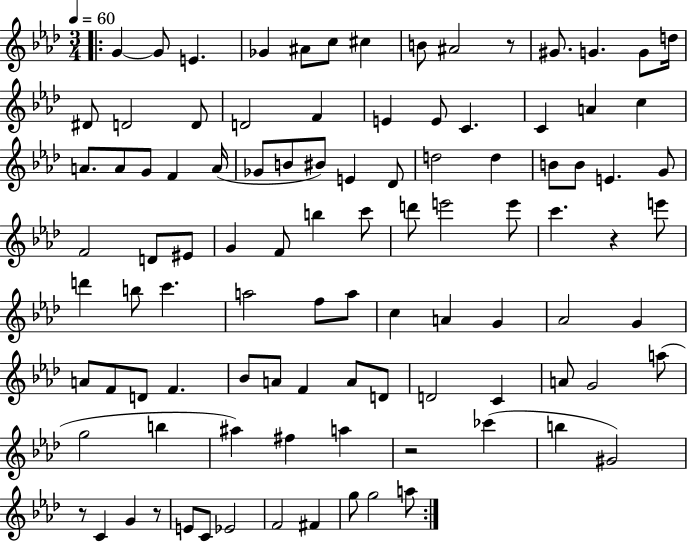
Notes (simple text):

G4/q G4/e E4/q. Gb4/q A#4/e C5/e C#5/q B4/e A#4/h R/e G#4/e. G4/q. G4/e D5/s D#4/e D4/h D4/e D4/h F4/q E4/q E4/e C4/q. C4/q A4/q C5/q A4/e. A4/e G4/e F4/q A4/s Gb4/e B4/e B#4/e E4/q Db4/e D5/h D5/q B4/e B4/e E4/q. G4/e F4/h D4/e E#4/e G4/q F4/e B5/q C6/e D6/e E6/h E6/e C6/q. R/q E6/e D6/q B5/e C6/q. A5/h F5/e A5/e C5/q A4/q G4/q Ab4/h G4/q A4/e F4/e D4/e F4/q. Bb4/e A4/e F4/q A4/e D4/e D4/h C4/q A4/e G4/h A5/e G5/h B5/q A#5/q F#5/q A5/q R/h Cb6/q B5/q G#4/h R/e C4/q G4/q R/e E4/e C4/e Eb4/h F4/h F#4/q G5/e G5/h A5/e